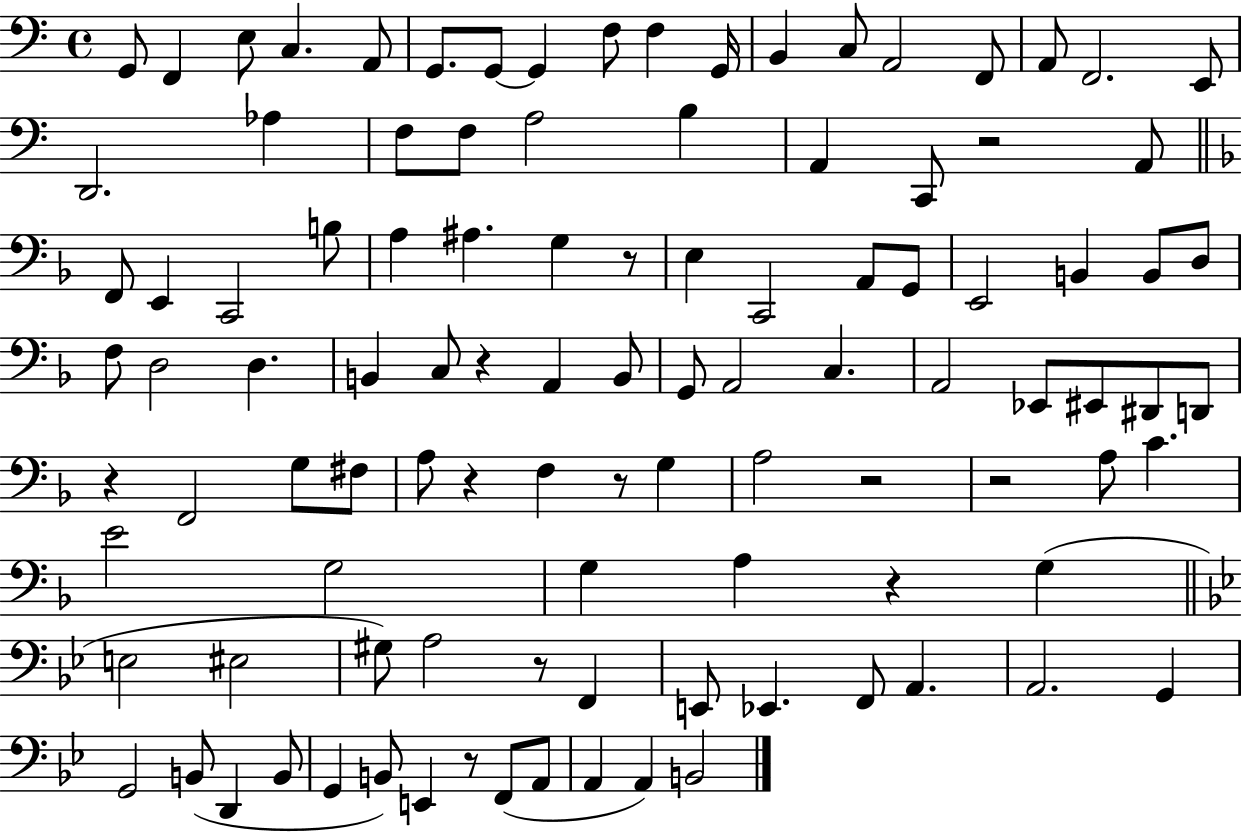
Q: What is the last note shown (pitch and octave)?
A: B2